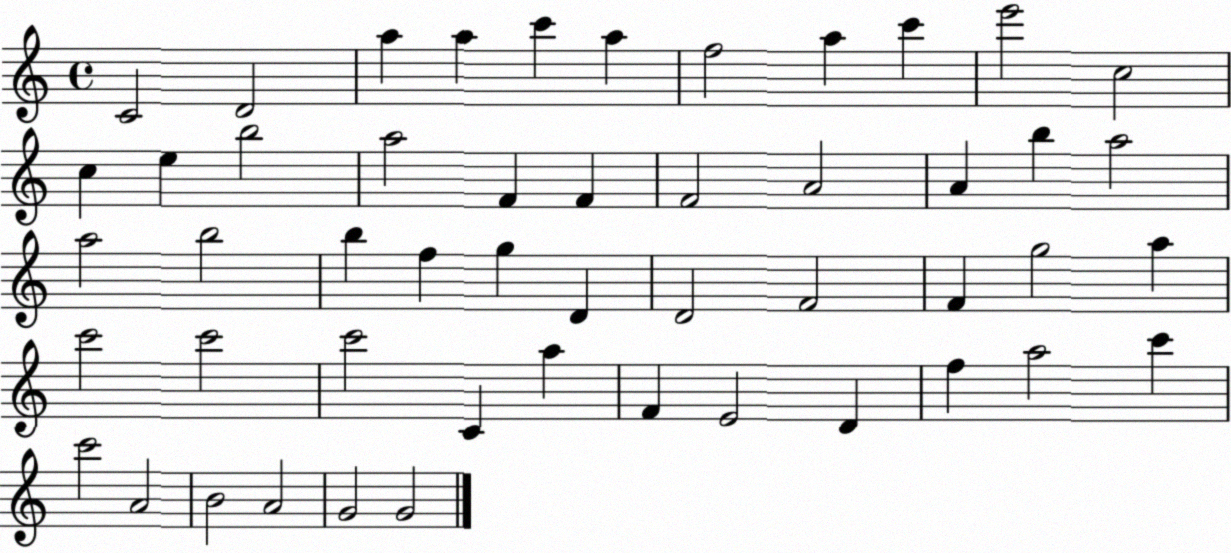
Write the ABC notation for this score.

X:1
T:
M:C
L:1/8
K:C
C4 D4 | a2 a2 c'2 a2 | f4 a2 c'2 | e'4 c4 |
c2 e2 b4 | a4 F2 F2 | F4 A4 | A2 b2 a4 |
a4 b4 | b2 f2 g2 D2 | D4 F4 | F2 g4 a2 |
c'4 c'4 | c'4 C2 a2 | F2 E4 D2 | f2 a4 c'2 |
c'4 A4 | B4 A4 | G4 G4 |]